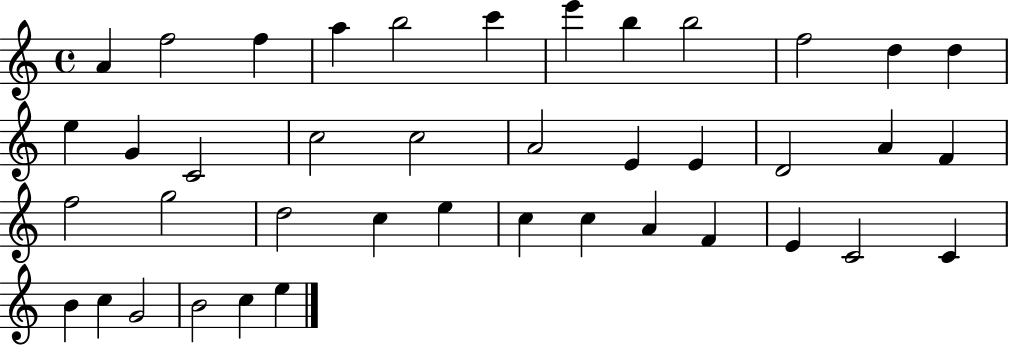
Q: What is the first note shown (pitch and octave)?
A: A4